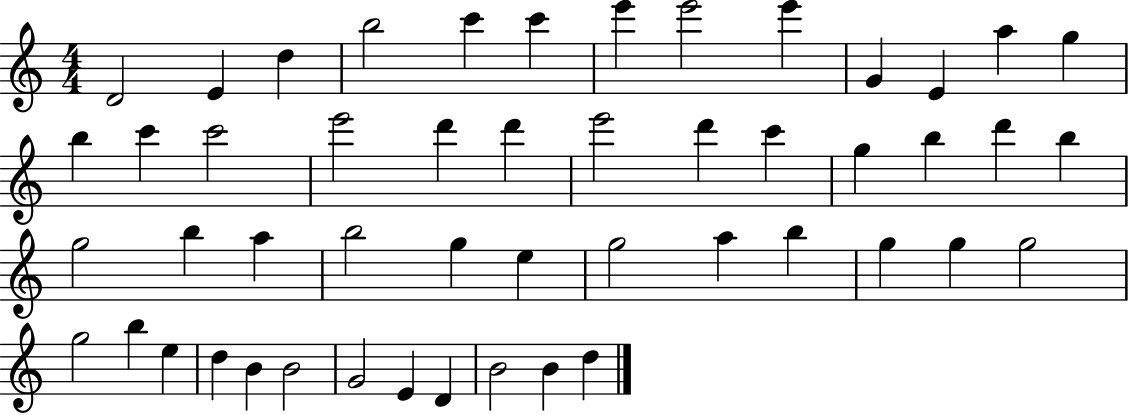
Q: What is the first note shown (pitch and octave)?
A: D4